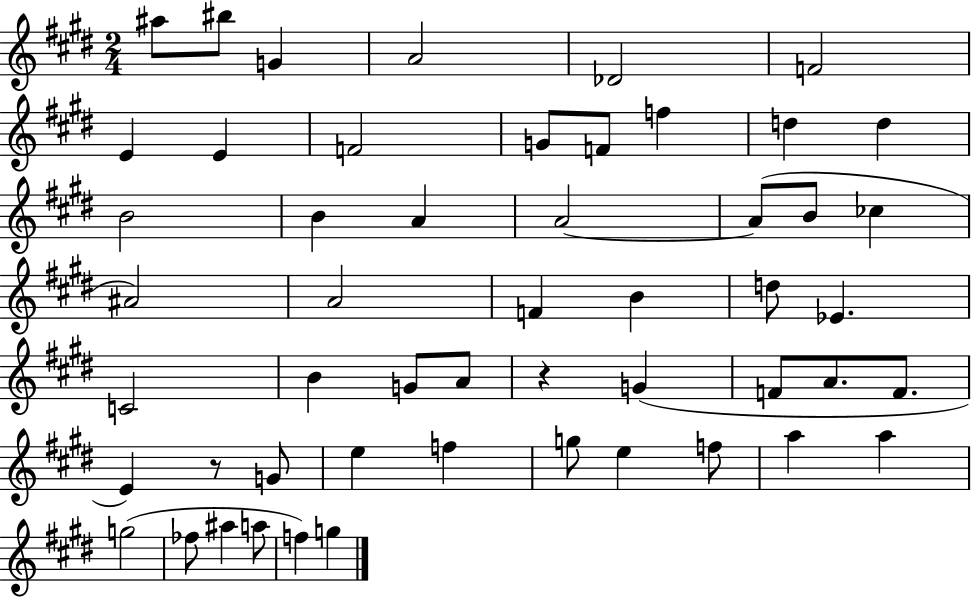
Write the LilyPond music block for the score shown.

{
  \clef treble
  \numericTimeSignature
  \time 2/4
  \key e \major
  ais''8 bis''8 g'4 | a'2 | des'2 | f'2 | \break e'4 e'4 | f'2 | g'8 f'8 f''4 | d''4 d''4 | \break b'2 | b'4 a'4 | a'2~ | a'8( b'8 ces''4 | \break ais'2) | a'2 | f'4 b'4 | d''8 ees'4. | \break c'2 | b'4 g'8 a'8 | r4 g'4( | f'8 a'8. f'8. | \break e'4) r8 g'8 | e''4 f''4 | g''8 e''4 f''8 | a''4 a''4 | \break g''2( | fes''8 ais''4 a''8 | f''4) g''4 | \bar "|."
}